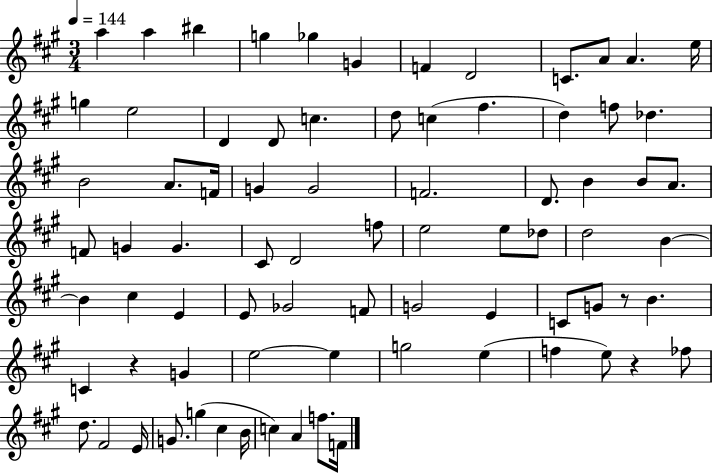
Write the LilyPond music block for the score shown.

{
  \clef treble
  \numericTimeSignature
  \time 3/4
  \key a \major
  \tempo 4 = 144
  a''4 a''4 bis''4 | g''4 ges''4 g'4 | f'4 d'2 | c'8. a'8 a'4. e''16 | \break g''4 e''2 | d'4 d'8 c''4. | d''8 c''4( fis''4. | d''4) f''8 des''4. | \break b'2 a'8. f'16 | g'4 g'2 | f'2. | d'8. b'4 b'8 a'8. | \break f'8 g'4 g'4. | cis'8 d'2 f''8 | e''2 e''8 des''8 | d''2 b'4~ | \break b'4 cis''4 e'4 | e'8 ges'2 f'8 | g'2 e'4 | c'8 g'8 r8 b'4. | \break c'4 r4 g'4 | e''2~ e''4 | g''2 e''4( | f''4 e''8) r4 fes''8 | \break d''8. fis'2 e'16 | g'8. g''4( cis''4 b'16 | c''4) a'4 f''8. f'16 | \bar "|."
}